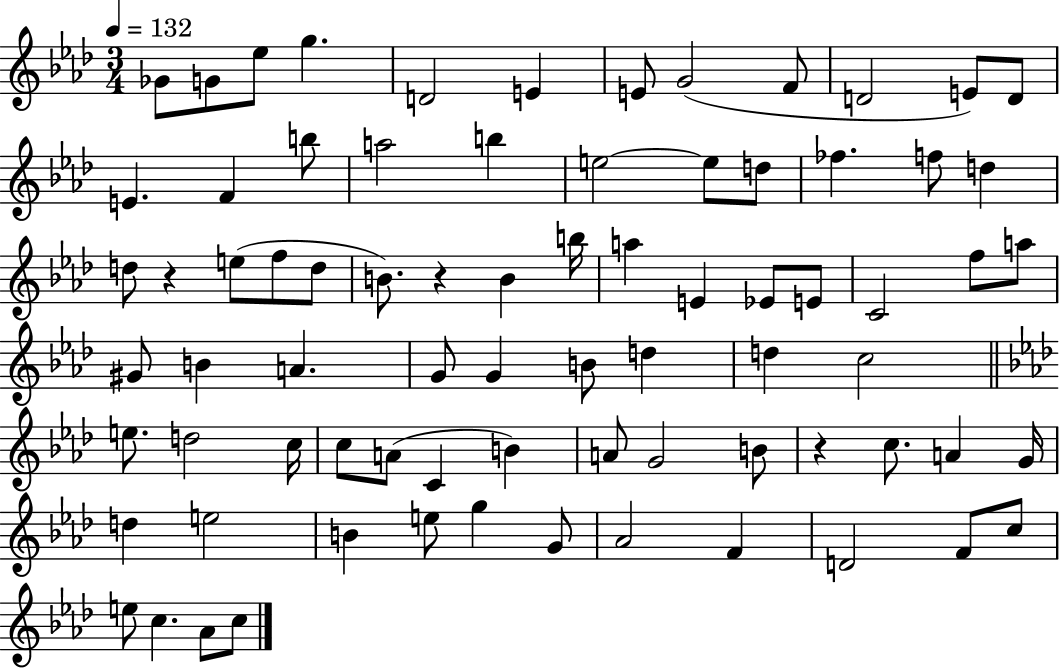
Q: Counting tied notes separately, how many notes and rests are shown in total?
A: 77